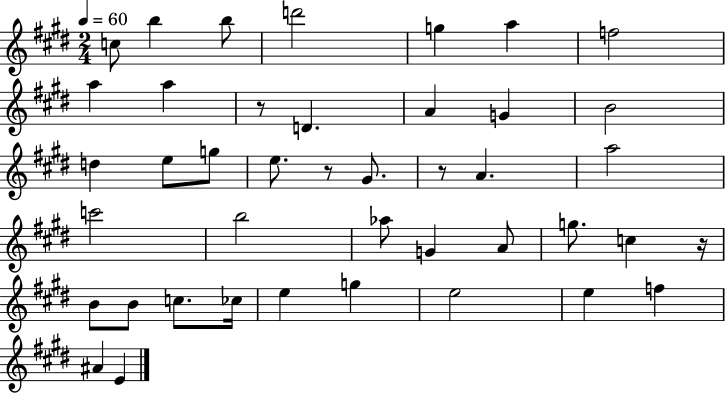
{
  \clef treble
  \numericTimeSignature
  \time 2/4
  \key e \major
  \tempo 4 = 60
  c''8 b''4 b''8 | d'''2 | g''4 a''4 | f''2 | \break a''4 a''4 | r8 d'4. | a'4 g'4 | b'2 | \break d''4 e''8 g''8 | e''8. r8 gis'8. | r8 a'4. | a''2 | \break c'''2 | b''2 | aes''8 g'4 a'8 | g''8. c''4 r16 | \break b'8 b'8 c''8. ces''16 | e''4 g''4 | e''2 | e''4 f''4 | \break ais'4 e'4 | \bar "|."
}